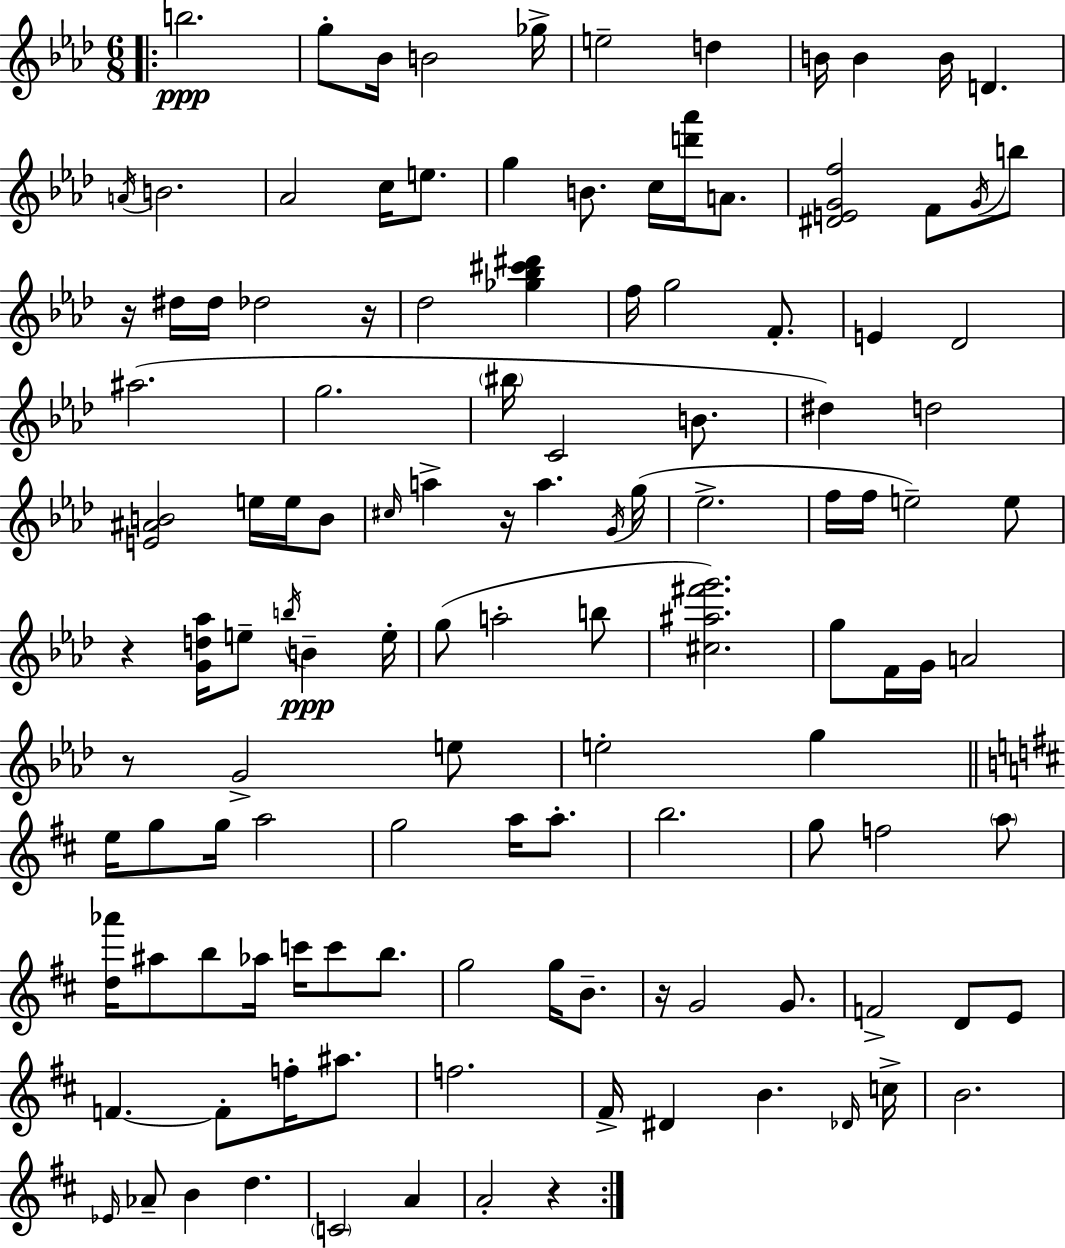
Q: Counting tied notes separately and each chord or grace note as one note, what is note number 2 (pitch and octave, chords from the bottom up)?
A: G5